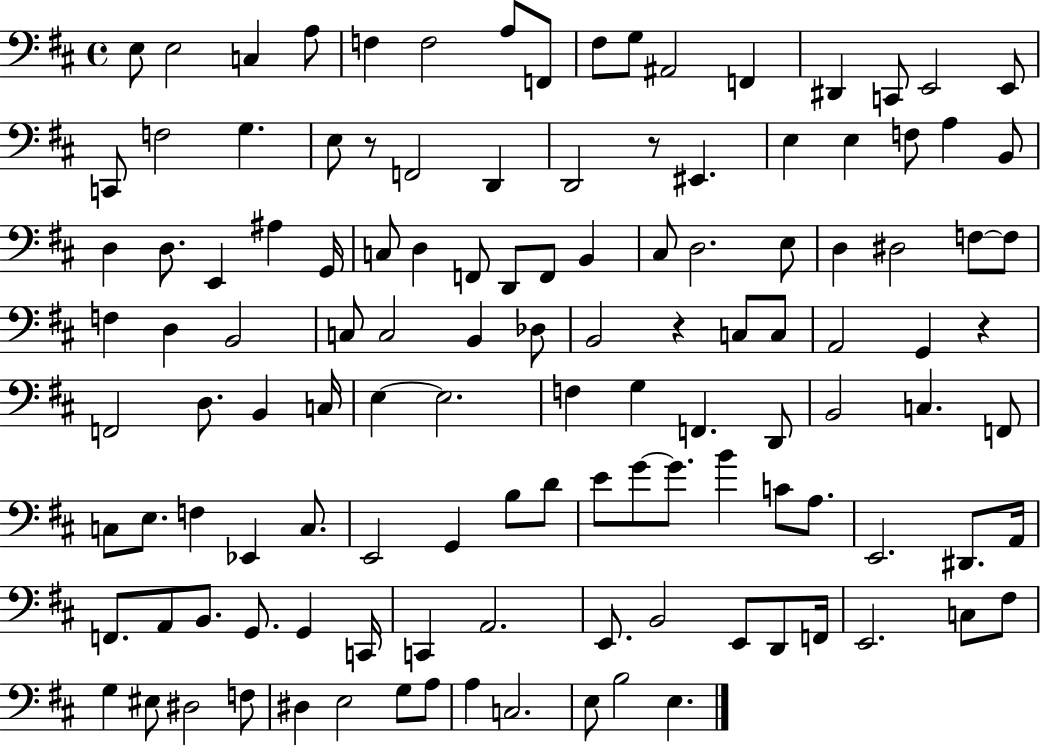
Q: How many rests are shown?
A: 4